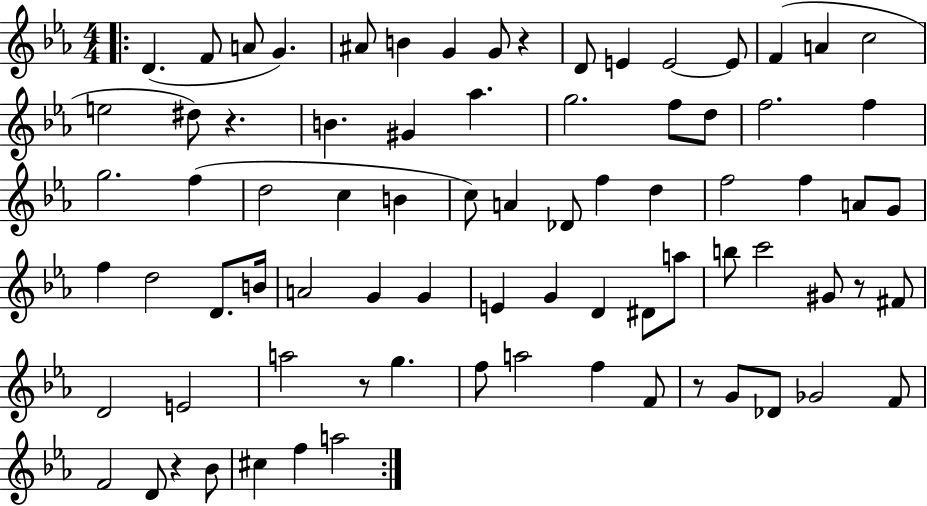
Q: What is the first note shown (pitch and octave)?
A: D4